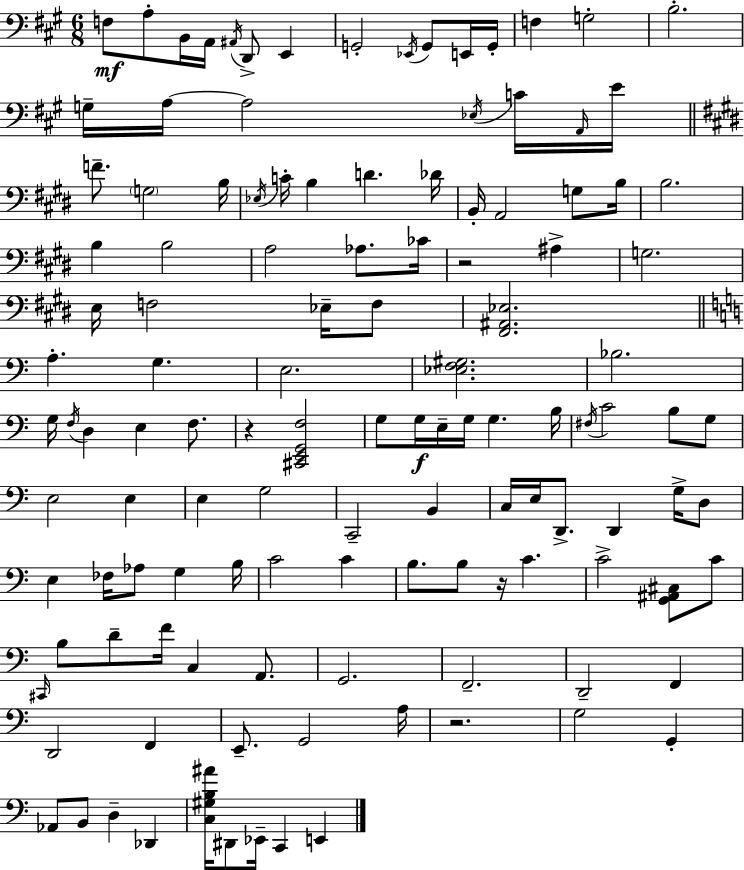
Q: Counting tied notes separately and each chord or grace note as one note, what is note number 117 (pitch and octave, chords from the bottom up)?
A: Eb2